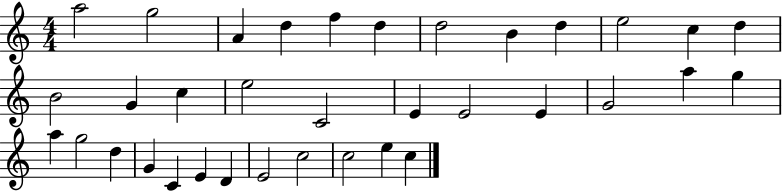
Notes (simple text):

A5/h G5/h A4/q D5/q F5/q D5/q D5/h B4/q D5/q E5/h C5/q D5/q B4/h G4/q C5/q E5/h C4/h E4/q E4/h E4/q G4/h A5/q G5/q A5/q G5/h D5/q G4/q C4/q E4/q D4/q E4/h C5/h C5/h E5/q C5/q